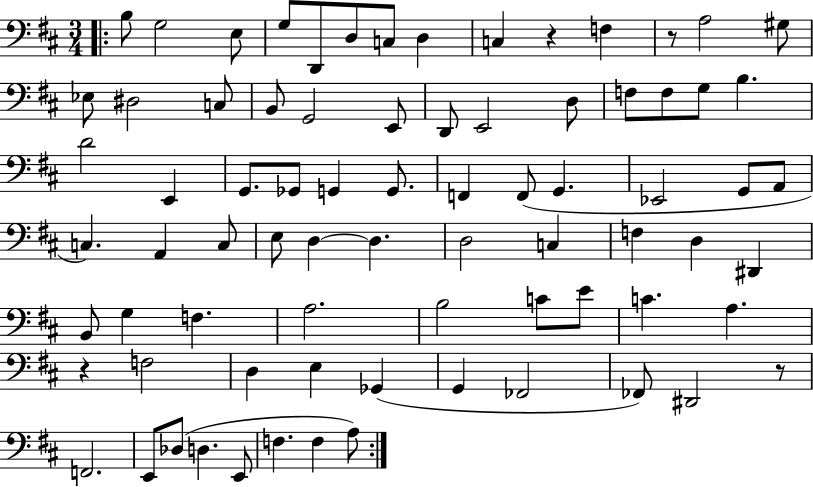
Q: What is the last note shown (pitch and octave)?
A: A3